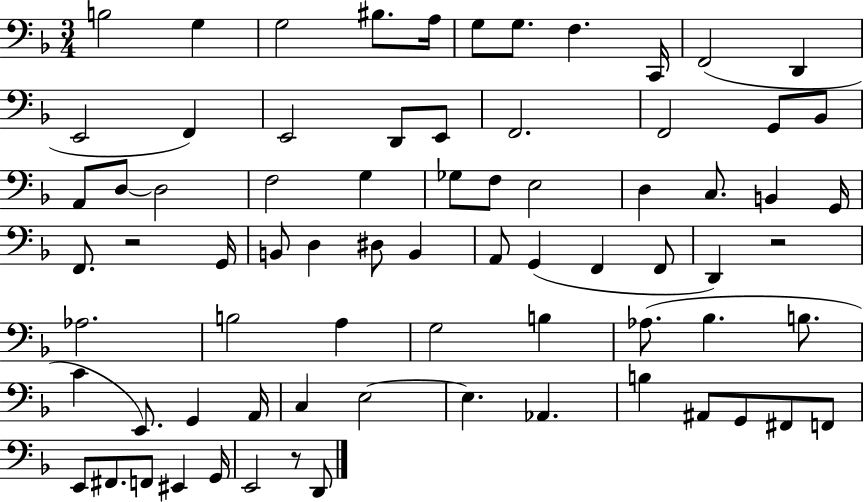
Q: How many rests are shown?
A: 3